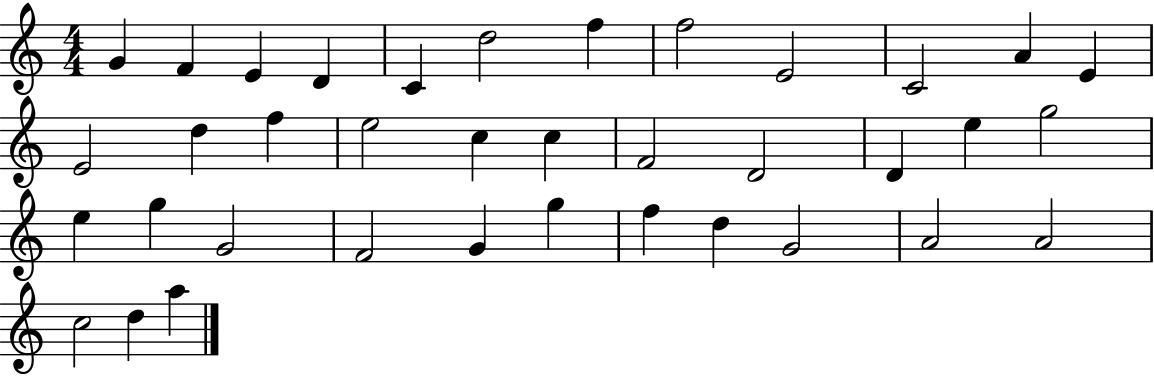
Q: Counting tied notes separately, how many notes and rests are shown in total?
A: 37